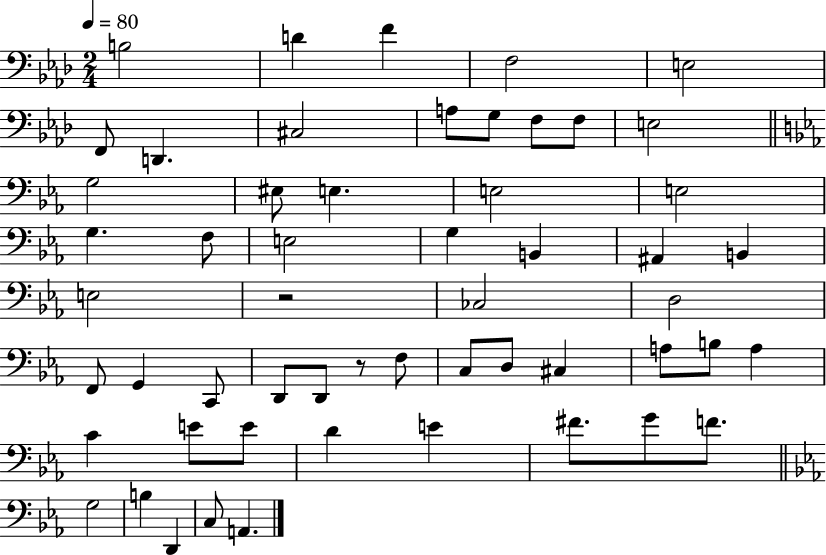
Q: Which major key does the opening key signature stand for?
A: Ab major